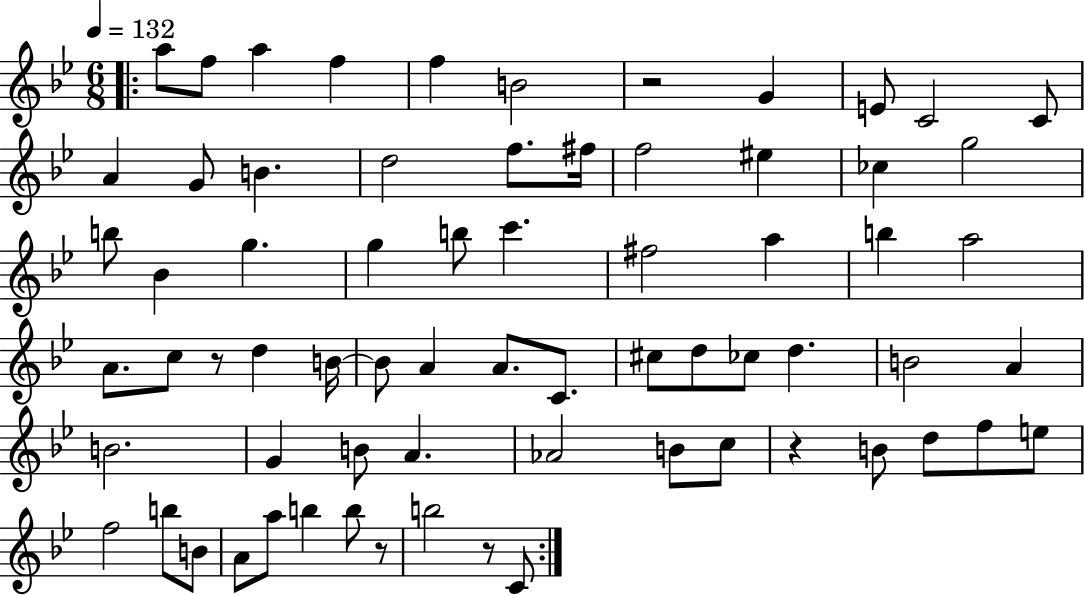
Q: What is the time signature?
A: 6/8